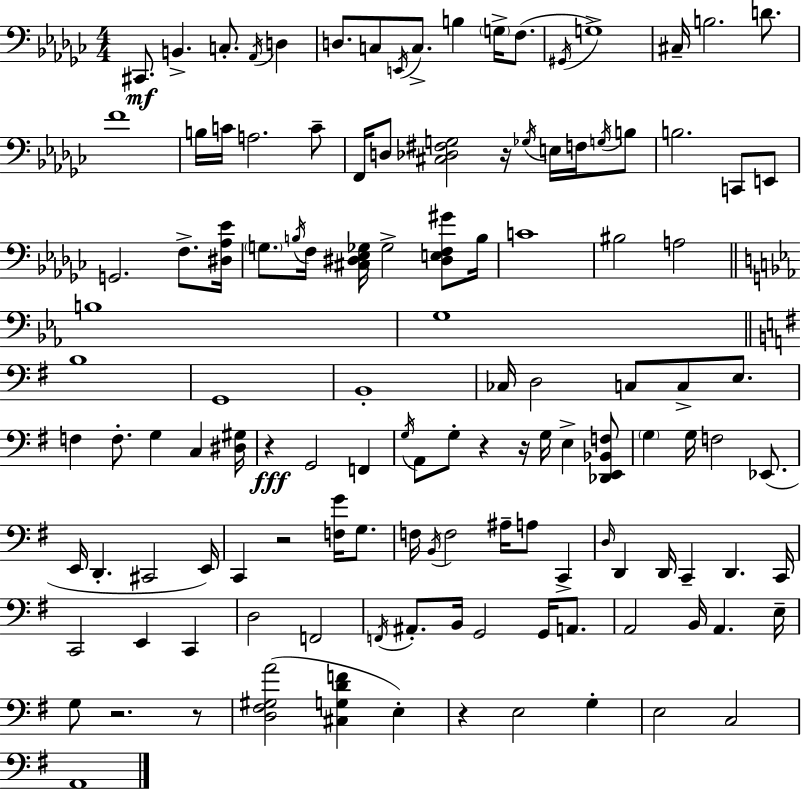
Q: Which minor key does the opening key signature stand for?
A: Eb minor